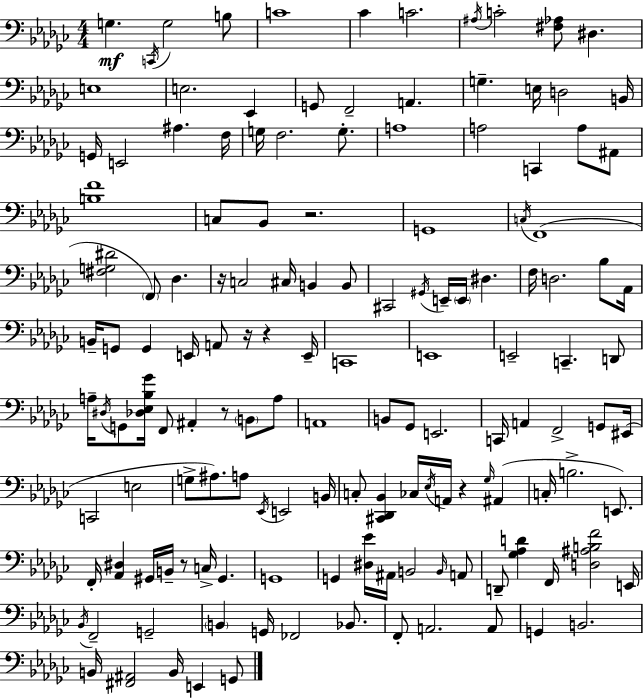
{
  \clef bass
  \numericTimeSignature
  \time 4/4
  \key ees \minor
  g4.\mf \acciaccatura { c,16 } g2 b8 | c'1 | ces'4 c'2. | \acciaccatura { ais16 } c'2-. <fis aes>8 dis4. | \break e1 | e2. ees,4 | g,8 f,2-- a,4. | g4.-- e16 d2 b,16 | \break g,16 e,2 ais4. f16 | g16 f2. g8.-. | a1 | a2 c,4 a8 ais,8 | \break <b f'>1 | c8 bes,8 r2. | g,1 | \acciaccatura { c16 }( f,1 | \break <fis g dis'>2 \parenthesize f,8) des4. | r16 c2 cis16 b,4 b,8 | cis,2 \acciaccatura { gis,16 } e,16-- \parenthesize e,16 dis4. | f16 d2. bes8 aes,16 | \break b,16-- g,8 g,4 e,16 a,8 r16 r4 e,16-- | c,1 | e,1 | e,2-- c,4.-- d,8 | \break a16-- \acciaccatura { dis16 } g,8 <des ees bes ges'>16 f,8 ais,4-. r8 \parenthesize b,8 a8 | a,1 | b,8 ges,8 e,2. | c,16 a,4 f,2-> g,8 eis,16( | \break c,2 e2 | g8-> ais8.) a8 \acciaccatura { ees,16 } e,2 b,16 | c8-. <cis, des, bes,>4 ces16 \acciaccatura { ees16 } a,16 r4 \grace { ges16 } ais,4( | c16-. b2.-> e,8.) | \break f,16-. <aes, dis>4 gis,16 b,16-- r8 c16-> gis,4. | g,1 | g,4 <dis ees'>16 ais,16 b,2 \grace { b,16 } a,8 | d,8-- <ges aes d'>4 f,16 <d ais b f'>2 e,16 | \break \acciaccatura { bes,16 } f,2-- g,2-- | \parenthesize b,4 g,16 fes,2 bes,8. | f,8-. a,2. a,8 | g,4 b,2. | \break b,16 <fis, ais,>2 b,16 e,4 g,8 | \bar "|."
}